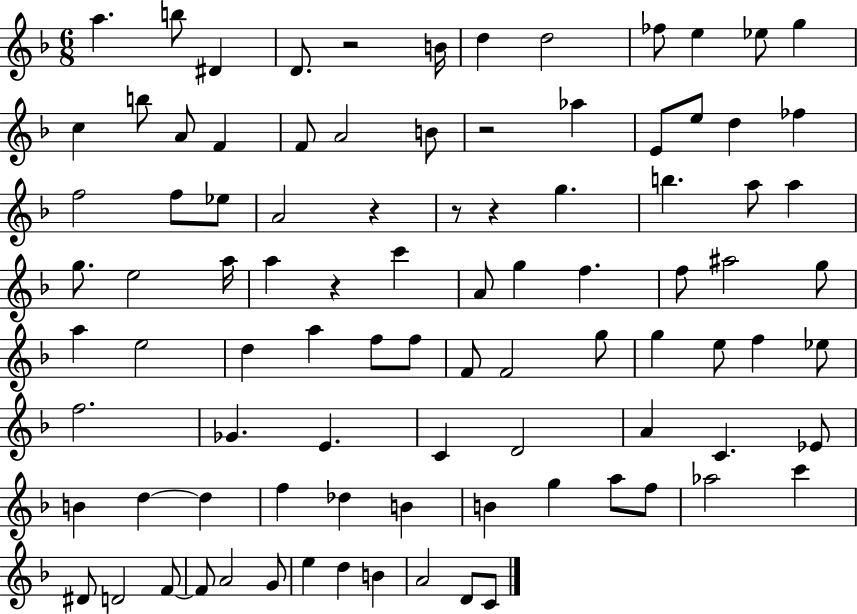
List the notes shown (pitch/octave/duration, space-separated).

A5/q. B5/e D#4/q D4/e. R/h B4/s D5/q D5/h Fb5/e E5/q Eb5/e G5/q C5/q B5/e A4/e F4/q F4/e A4/h B4/e R/h Ab5/q E4/e E5/e D5/q Fb5/q F5/h F5/e Eb5/e A4/h R/q R/e R/q G5/q. B5/q. A5/e A5/q G5/e. E5/h A5/s A5/q R/q C6/q A4/e G5/q F5/q. F5/e A#5/h G5/e A5/q E5/h D5/q A5/q F5/e F5/e F4/e F4/h G5/e G5/q E5/e F5/q Eb5/e F5/h. Gb4/q. E4/q. C4/q D4/h A4/q C4/q. Eb4/e B4/q D5/q D5/q F5/q Db5/q B4/q B4/q G5/q A5/e F5/e Ab5/h C6/q D#4/e D4/h F4/e F4/e A4/h G4/e E5/q D5/q B4/q A4/h D4/e C4/e